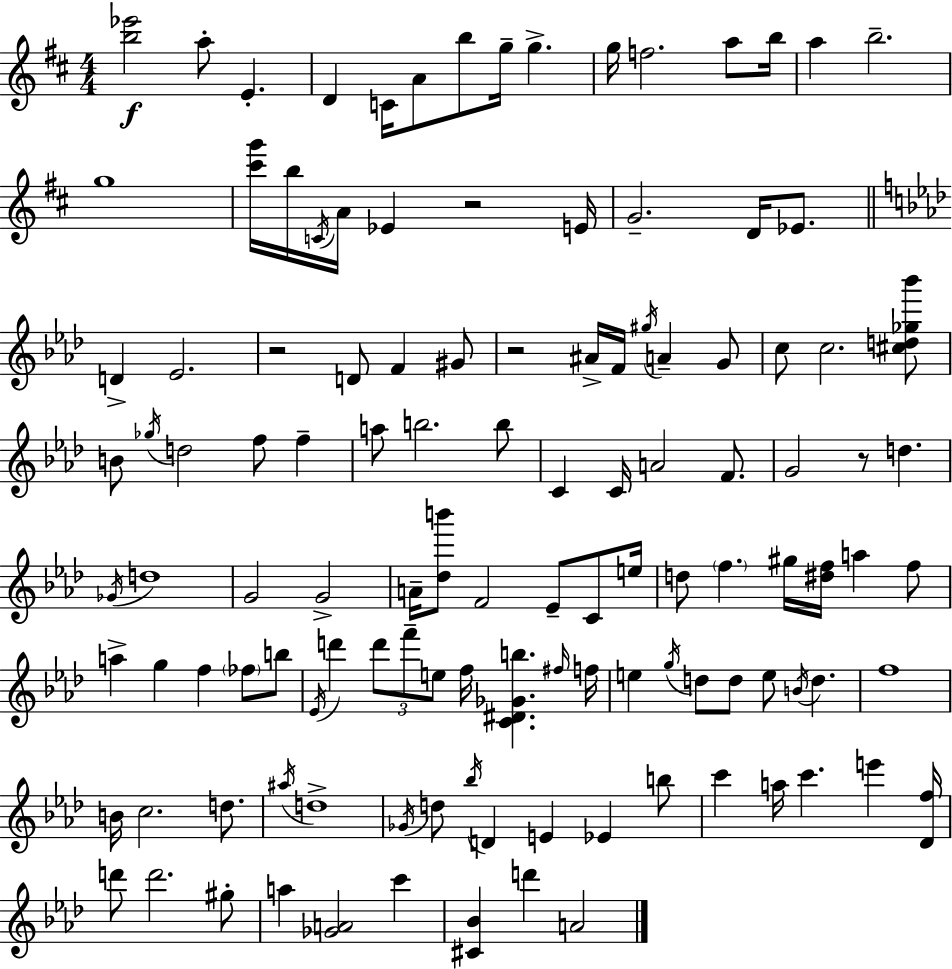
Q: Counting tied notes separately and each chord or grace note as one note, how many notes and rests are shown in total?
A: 120